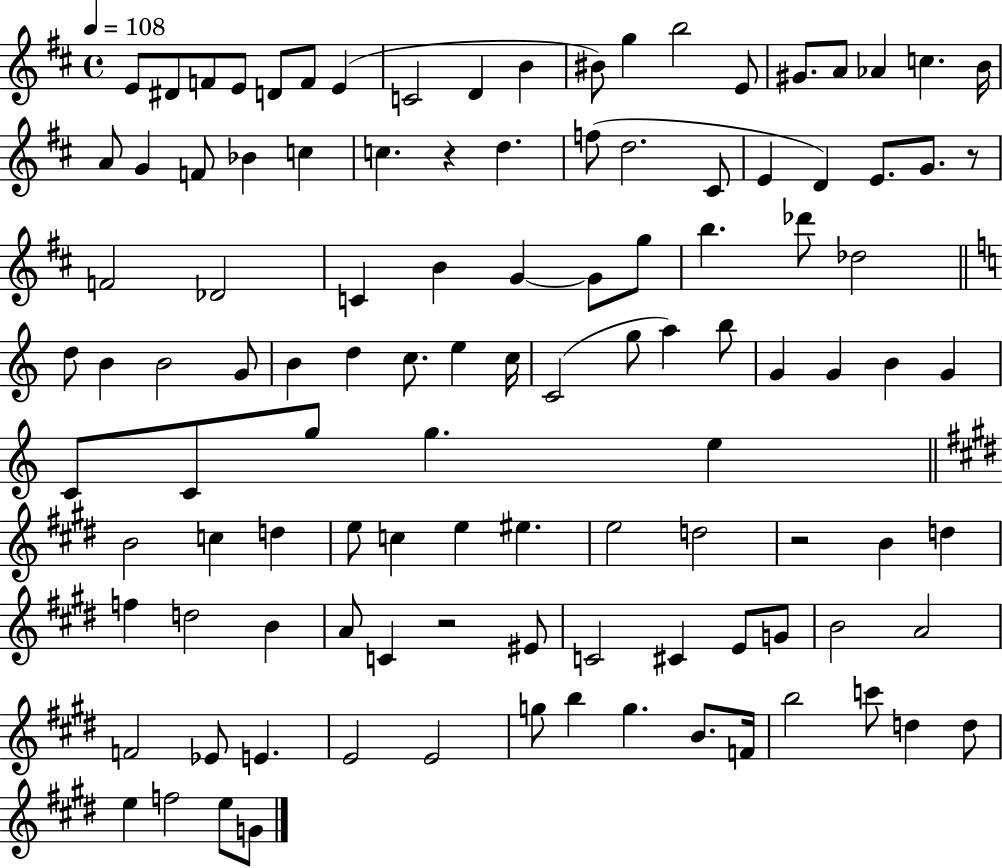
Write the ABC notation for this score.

X:1
T:
M:C
L:1/8
Q:1/4=108
K:D
E ^D =F E =D =F (E2 | =C4 D2 B2 | ^B) g2 =b4 E | ^G3/2 A _A2 =c3 B/2 |
A G2 =F _B2 =c2 | =c3 z2 d3 | (=f d6 C | E2 D2) E3/2 G3/2 z |
=F4 _D4 | =C2 B2 G2- G g | b3 _d' _d4 ||
K:C
d B2 B4 G | B2 d2 c3/2 e2 c/2 | (C4 g a2) b | G2 G2 B2 G2 |
C C g g3 e2 ||
K:E
B4 =c2 =d2 | e =c2 e2 ^e3 | e4 =d4 | z4 B2 =d2 |
=f2 =d4 B2 | A =C2 z4 ^E | =C4 ^C2 E =G | B4 A4 |
=F4 _E =E3 | E4 E4 | =g b2 =g3 B3/2 =F/2 | b4 =c' =d2 =d |
e2 =f4 e =G |]